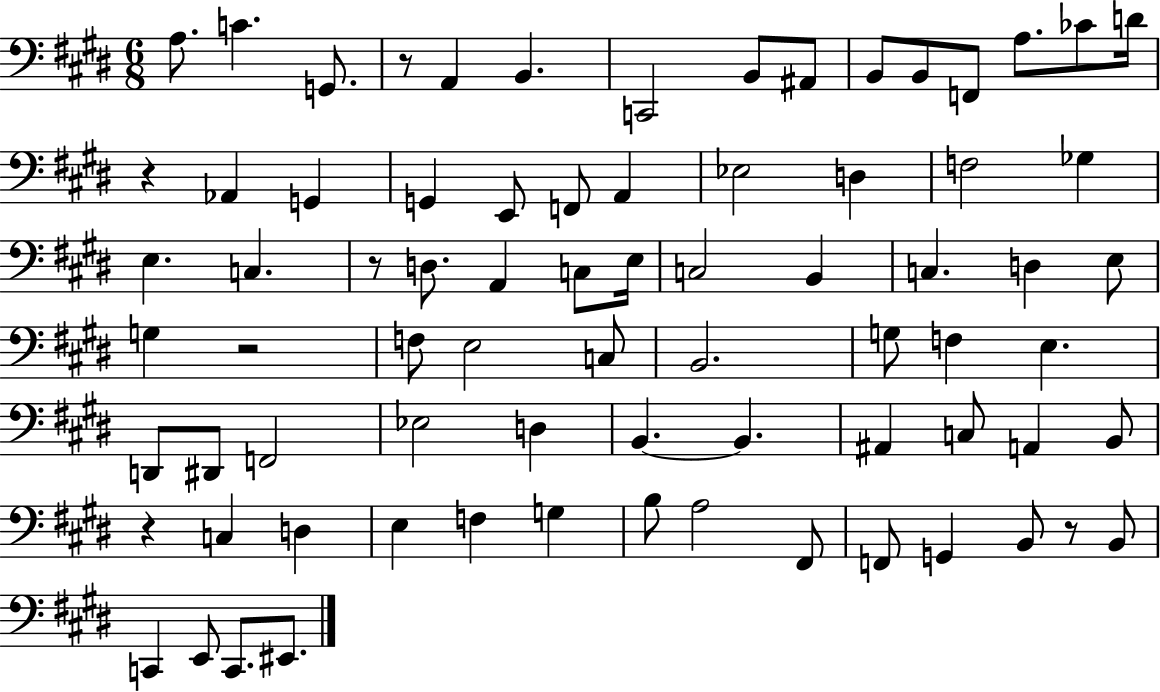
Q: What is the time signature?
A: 6/8